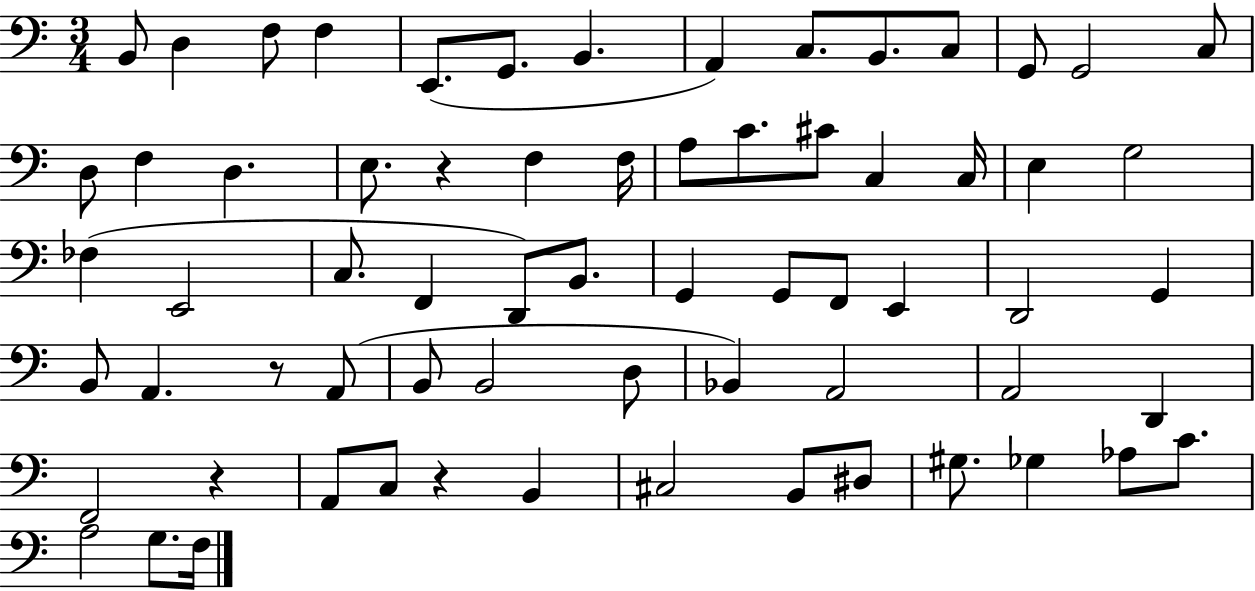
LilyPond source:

{
  \clef bass
  \numericTimeSignature
  \time 3/4
  \key c \major
  b,8 d4 f8 f4 | e,8.( g,8. b,4. | a,4) c8. b,8. c8 | g,8 g,2 c8 | \break d8 f4 d4. | e8. r4 f4 f16 | a8 c'8. cis'8 c4 c16 | e4 g2 | \break fes4( e,2 | c8. f,4 d,8) b,8. | g,4 g,8 f,8 e,4 | d,2 g,4 | \break b,8 a,4. r8 a,8( | b,8 b,2 d8 | bes,4) a,2 | a,2 d,4 | \break f,2 r4 | a,8 c8 r4 b,4 | cis2 b,8 dis8 | gis8. ges4 aes8 c'8. | \break a2 g8. f16 | \bar "|."
}